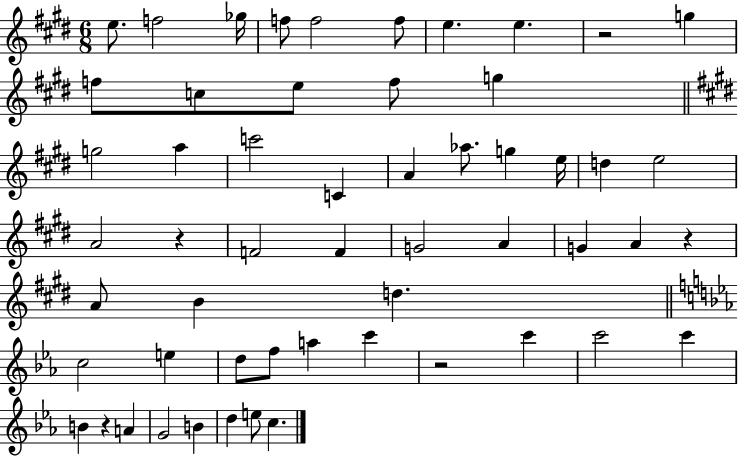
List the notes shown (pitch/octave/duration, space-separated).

E5/e. F5/h Gb5/s F5/e F5/h F5/e E5/q. E5/q. R/h G5/q F5/e C5/e E5/e F5/e G5/q G5/h A5/q C6/h C4/q A4/q Ab5/e. G5/q E5/s D5/q E5/h A4/h R/q F4/h F4/q G4/h A4/q G4/q A4/q R/q A4/e B4/q D5/q. C5/h E5/q D5/e F5/e A5/q C6/q R/h C6/q C6/h C6/q B4/q R/q A4/q G4/h B4/q D5/q E5/e C5/q.